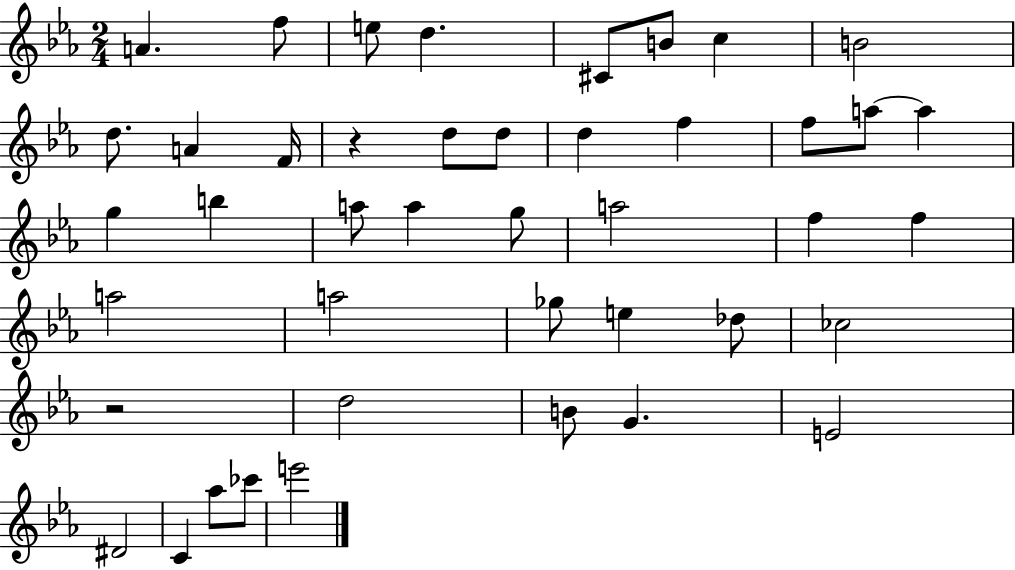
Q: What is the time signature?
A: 2/4